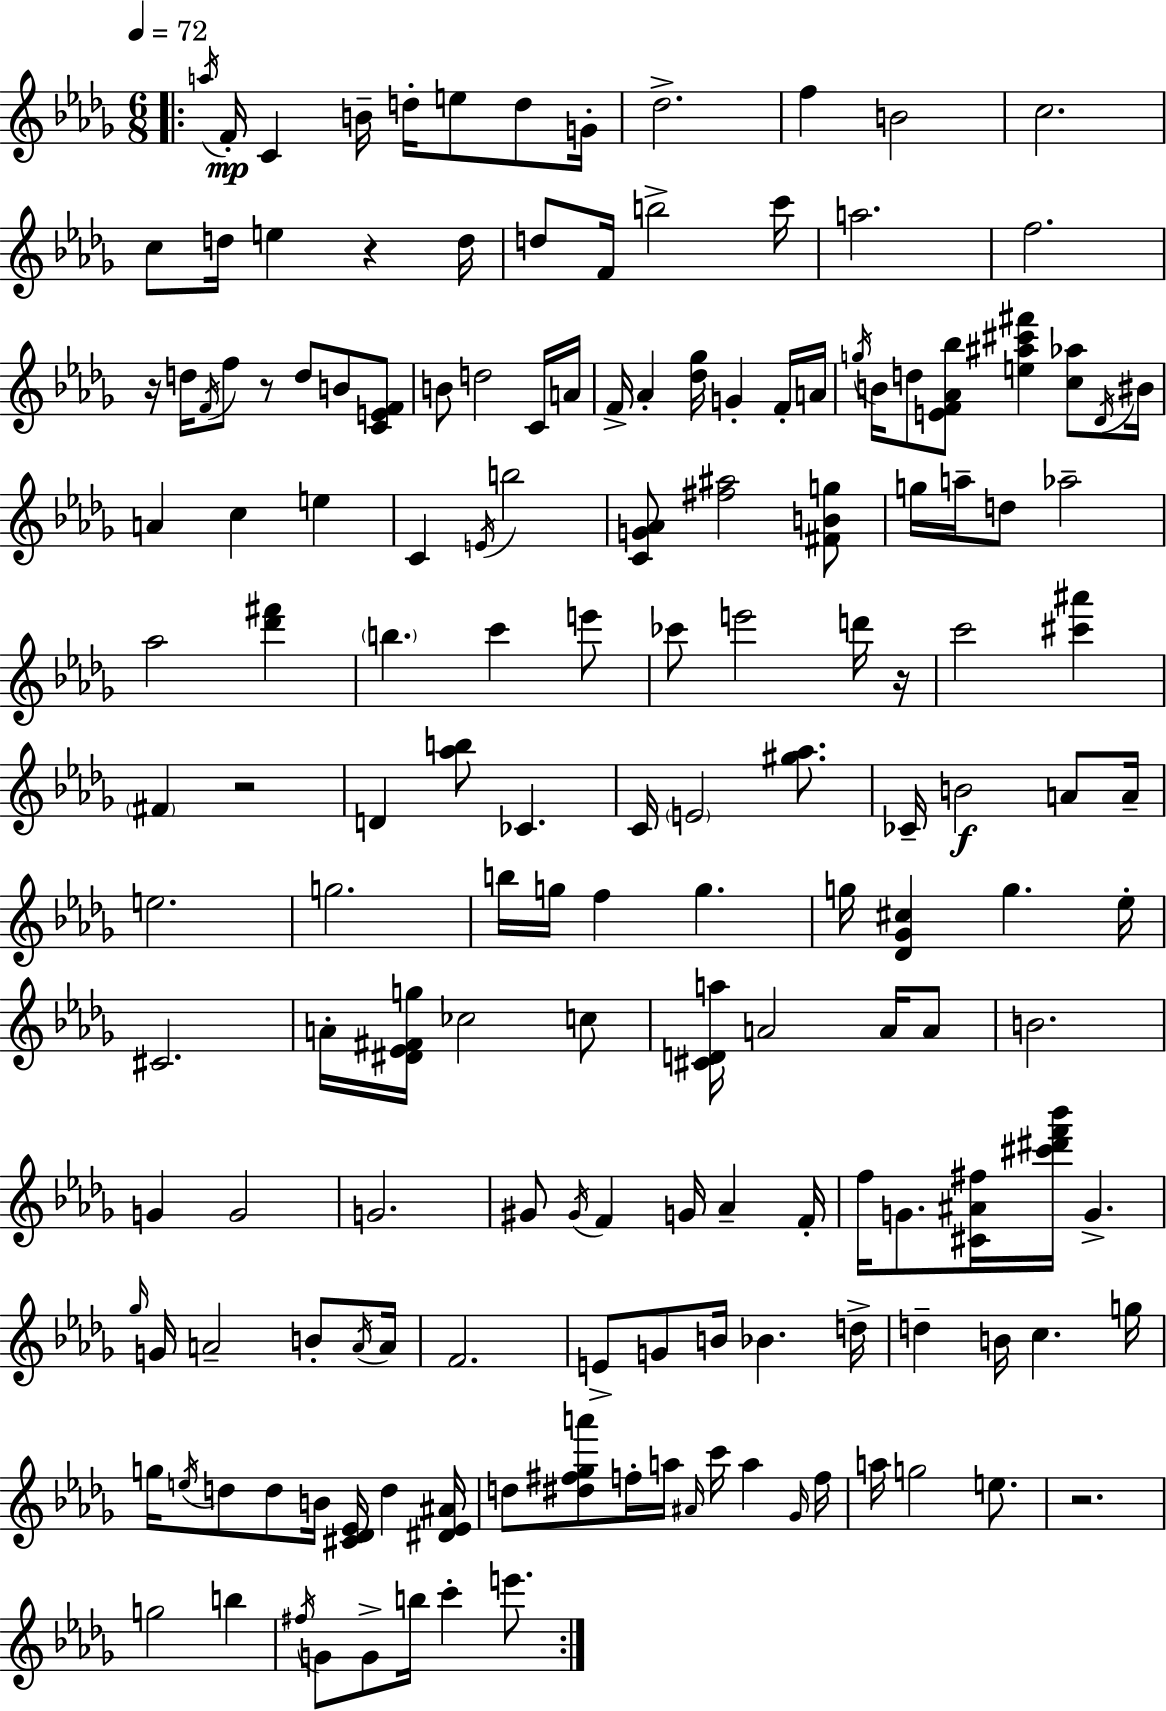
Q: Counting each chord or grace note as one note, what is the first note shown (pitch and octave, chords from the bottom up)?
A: A5